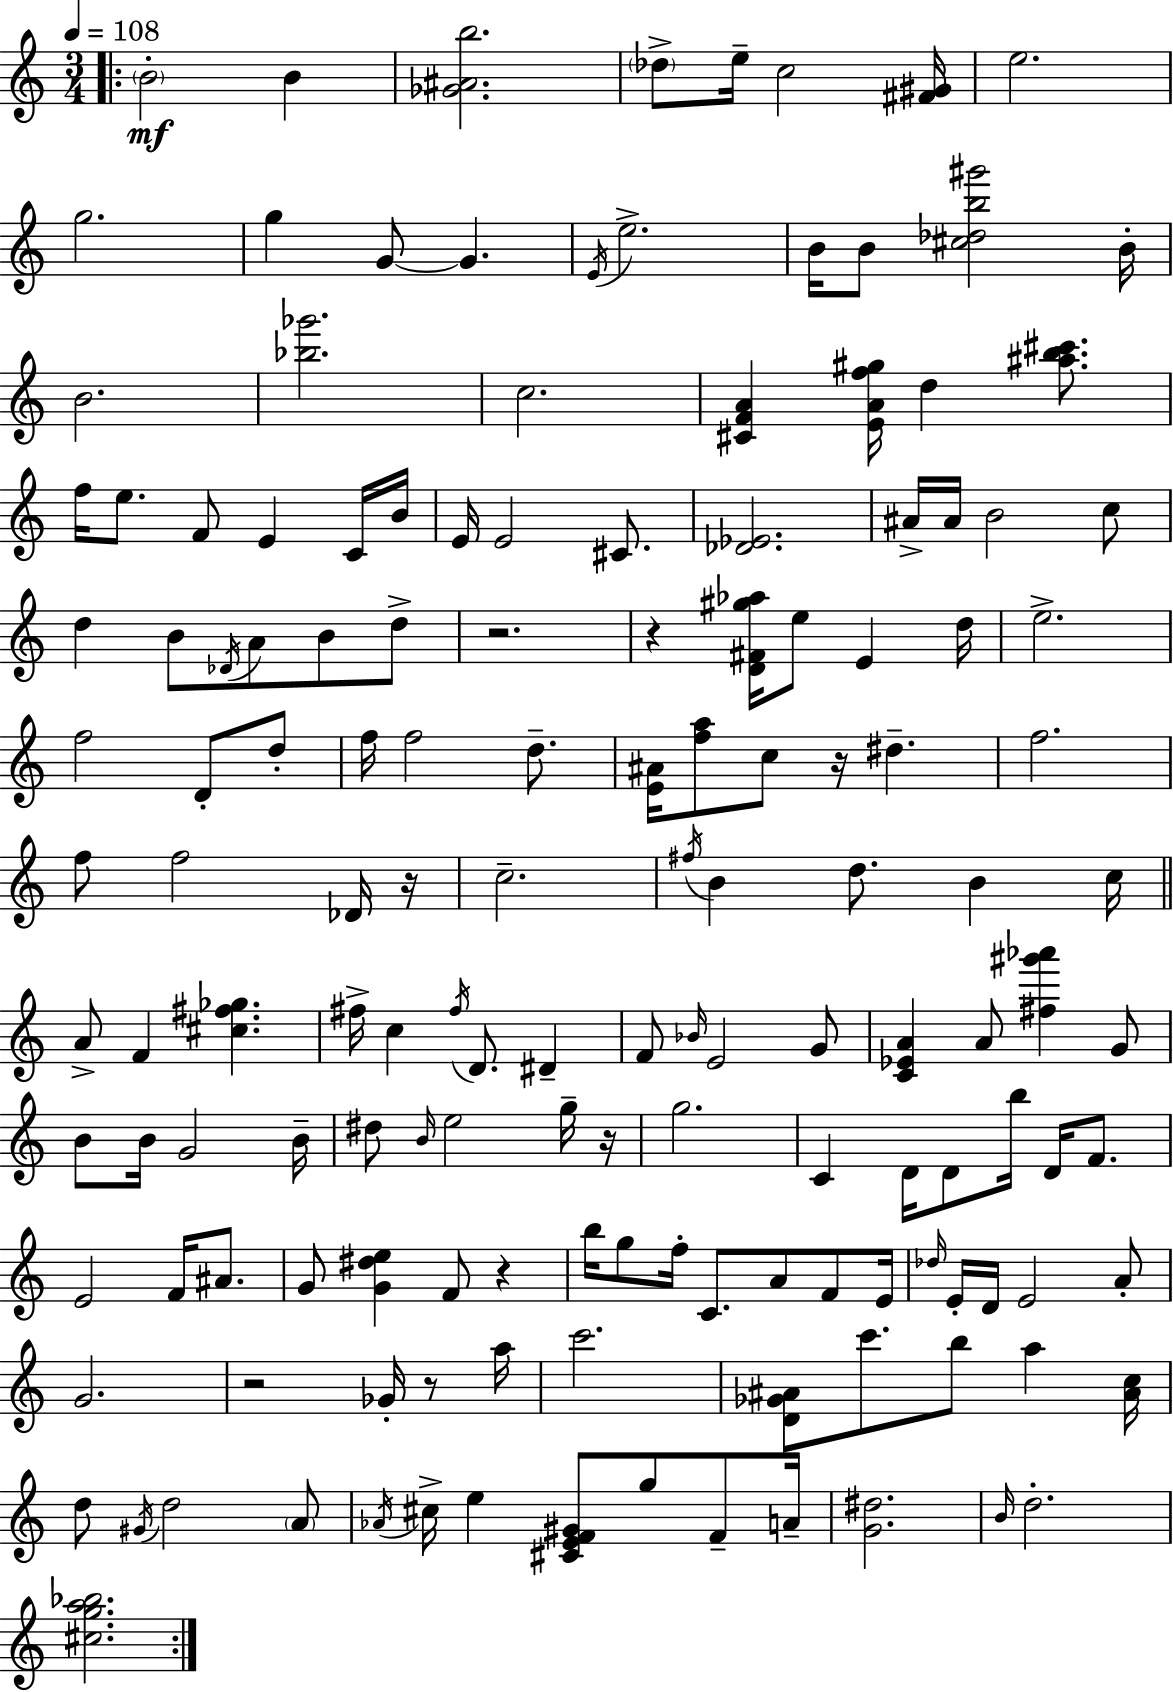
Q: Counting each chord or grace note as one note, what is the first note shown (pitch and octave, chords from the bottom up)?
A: B4